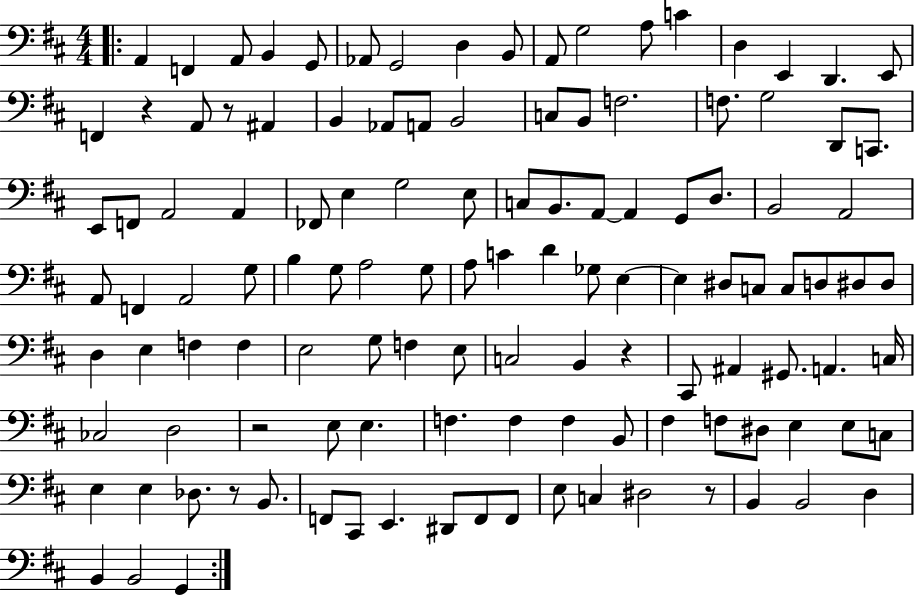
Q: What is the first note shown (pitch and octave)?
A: A2